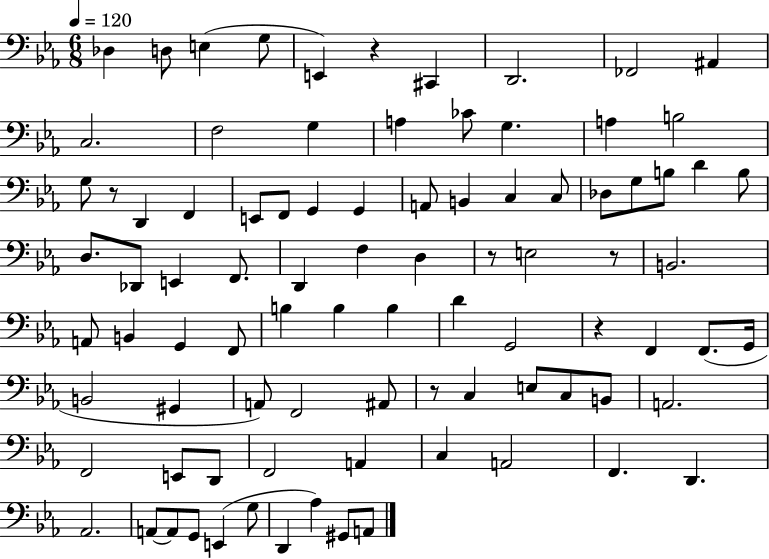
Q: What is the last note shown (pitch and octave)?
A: A2